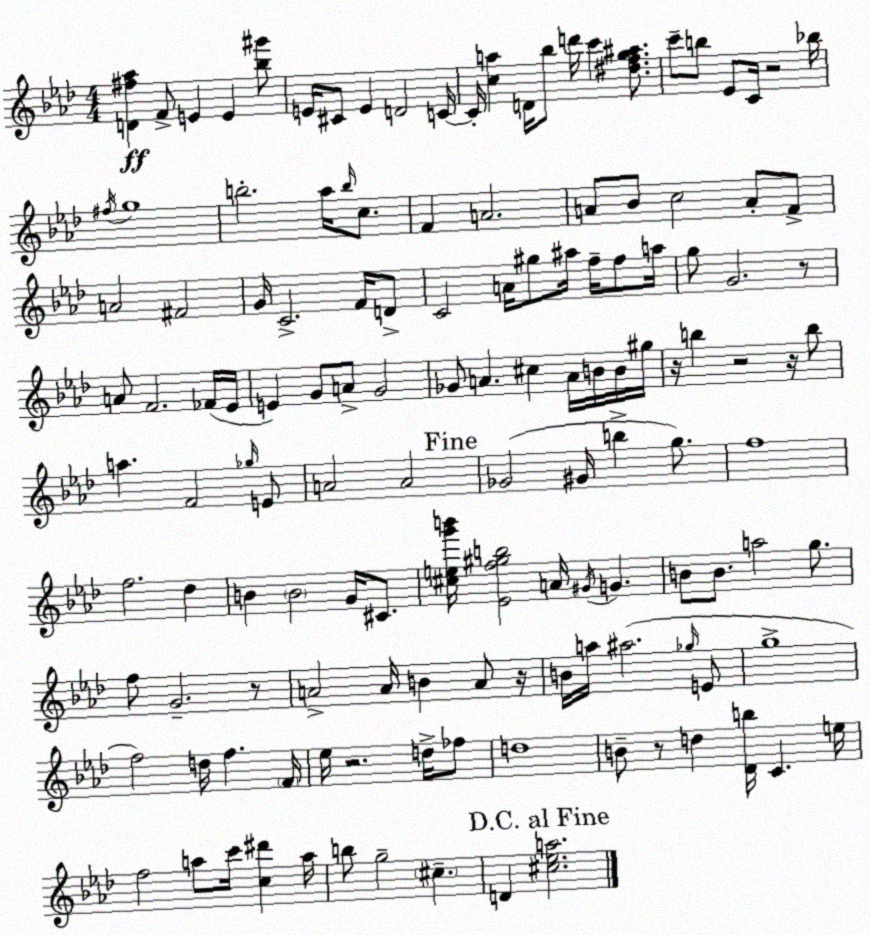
X:1
T:
M:4/4
L:1/8
K:Fm
!ff![=D^fa]2 !accent!=F =E2 =E2 [b^g'] | =E/2 ^C =E2 =D4 =C/2- | .C/2 [c=a]2 =D/2 b =d'/2 c'2 [^dfg^a]3/2 | !tenuto!c' =b E C/2 z4 _b/2 |
{/^f/2} g8 | .=b6 a/2 {=b/2} c3/2 | F2 =A6 | =A B c4 .=A !accent!F |
=A4 ^F4 | G/2 !accent!C6 F/2 !accent!=D | C4 =A/2 ^g ^a/2 !tenuto!f/2 f =a/2 | g G6 z |
=A F6 (_F/2 E/2 | =E2) G !accent!=A G4 | _G =A3 ^c2 =A/2 =B/2 =B/2 ^g/2 | z/2 =b2 z4 z/2 =b |
=a3 F4 {_g/2} =E | =A4 =A4 "^Fine"| (_G4 ^G/2 !accent!=b2 =g3/2) | f8 |
f6 d2 | =B2 =B4 G/2 ^C3/2 | [^c=eg'=b']/2 [_Ef^g=b]4 =A/2 {/^G/2} =G3 | =B =B3/2 =a4 g3/2 |
f !tenuto!G6 z | !accent!=A4 =A/2 =B2 =A z/2 | =B/2 =a/2 (^a6 {_g/2} =E | !accent!g8 |
f4) =d/2 f3 F/2 | e/2 z6 !accent!=d/2 _f | =d8 | !tenuto!=B z =d2 [_D=b]/2 C3 =e/2 |
f4 =a c'/2 [c^d']2 =a/2 | =b !tenuto!g4 !tenuto!^c3 | =D2 [^ce=a]6 "^D.C. al Fine"|]